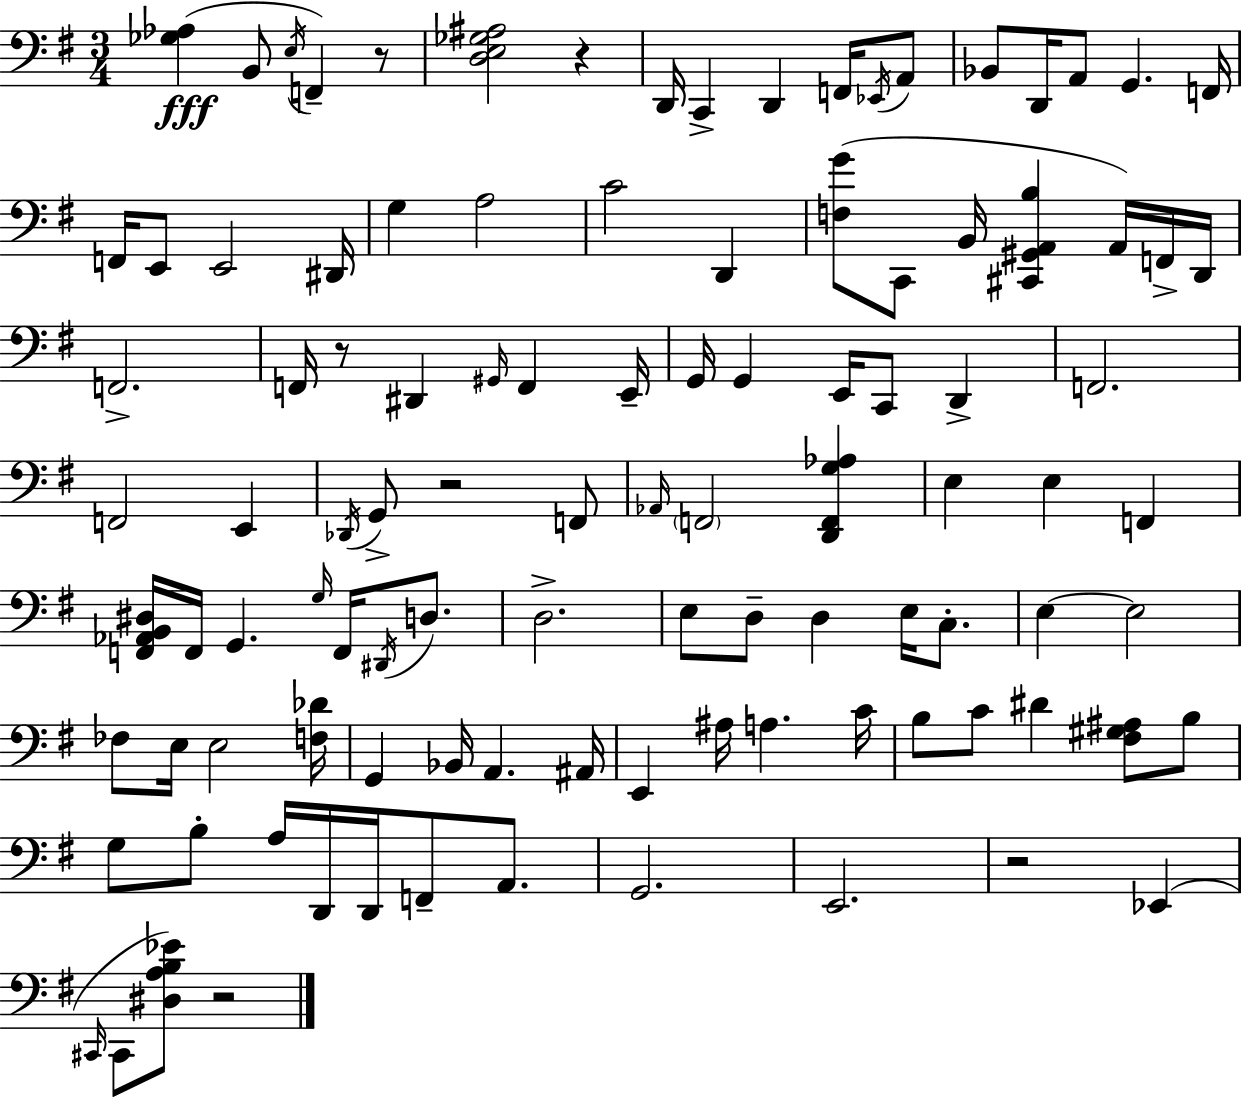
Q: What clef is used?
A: bass